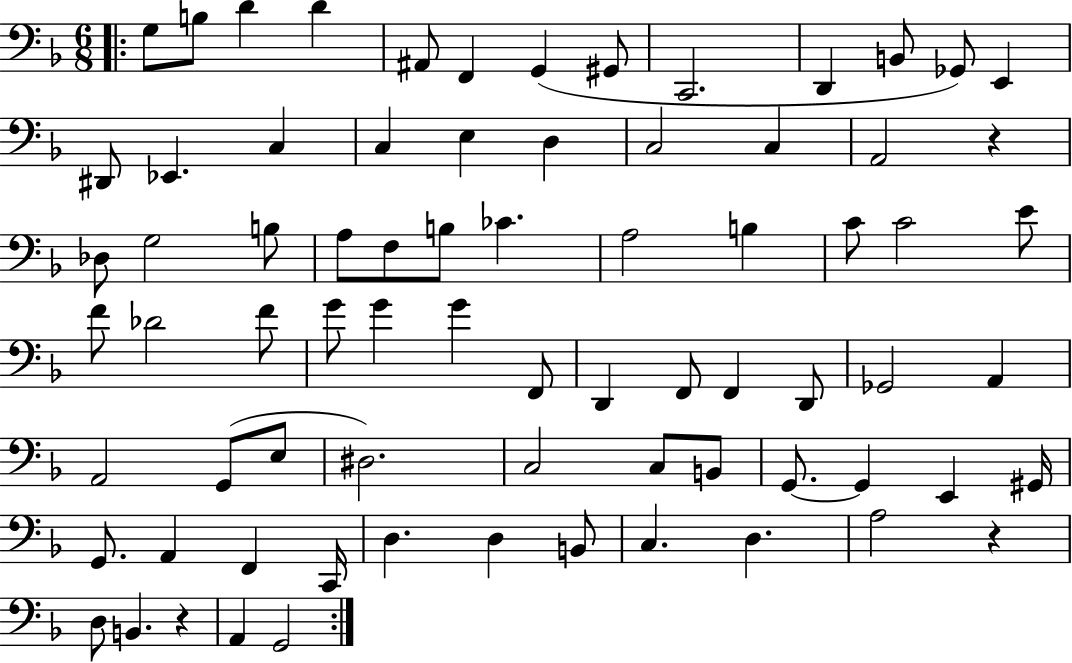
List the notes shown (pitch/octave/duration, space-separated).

G3/e B3/e D4/q D4/q A#2/e F2/q G2/q G#2/e C2/h. D2/q B2/e Gb2/e E2/q D#2/e Eb2/q. C3/q C3/q E3/q D3/q C3/h C3/q A2/h R/q Db3/e G3/h B3/e A3/e F3/e B3/e Cb4/q. A3/h B3/q C4/e C4/h E4/e F4/e Db4/h F4/e G4/e G4/q G4/q F2/e D2/q F2/e F2/q D2/e Gb2/h A2/q A2/h G2/e E3/e D#3/h. C3/h C3/e B2/e G2/e. G2/q E2/q G#2/s G2/e. A2/q F2/q C2/s D3/q. D3/q B2/e C3/q. D3/q. A3/h R/q D3/e B2/q. R/q A2/q G2/h